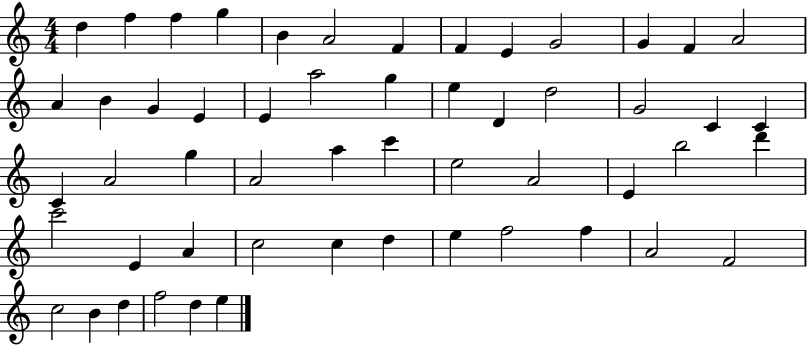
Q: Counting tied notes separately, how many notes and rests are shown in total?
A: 54